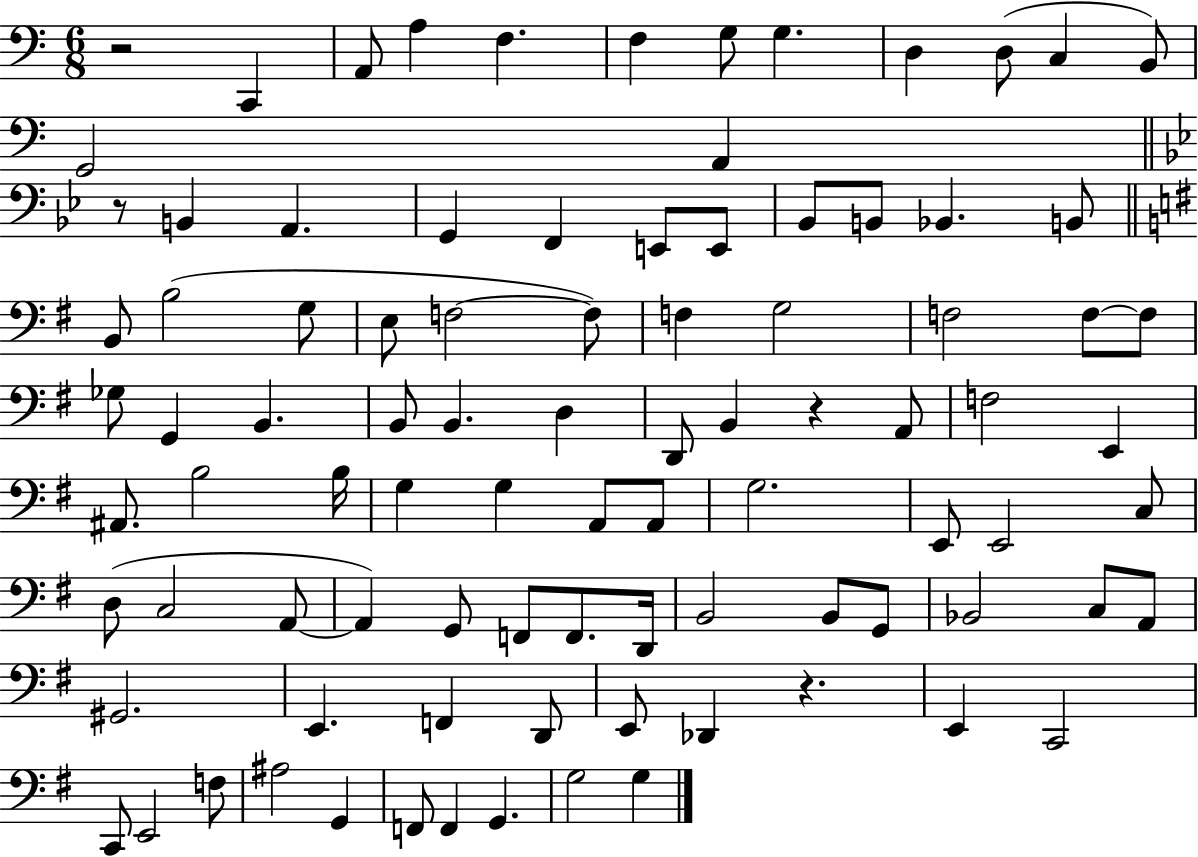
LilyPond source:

{
  \clef bass
  \numericTimeSignature
  \time 6/8
  \key c \major
  r2 c,4 | a,8 a4 f4. | f4 g8 g4. | d4 d8( c4 b,8) | \break g,2 a,4 | \bar "||" \break \key bes \major r8 b,4 a,4. | g,4 f,4 e,8 e,8 | bes,8 b,8 bes,4. b,8 | \bar "||" \break \key g \major b,8 b2( g8 | e8 f2~ f8) | f4 g2 | f2 f8~ f8 | \break ges8 g,4 b,4. | b,8 b,4. d4 | d,8 b,4 r4 a,8 | f2 e,4 | \break ais,8. b2 b16 | g4 g4 a,8 a,8 | g2. | e,8 e,2 c8 | \break d8( c2 a,8~ | a,4) g,8 f,8 f,8. d,16 | b,2 b,8 g,8 | bes,2 c8 a,8 | \break gis,2. | e,4. f,4 d,8 | e,8 des,4 r4. | e,4 c,2 | \break c,8 e,2 f8 | ais2 g,4 | f,8 f,4 g,4. | g2 g4 | \break \bar "|."
}